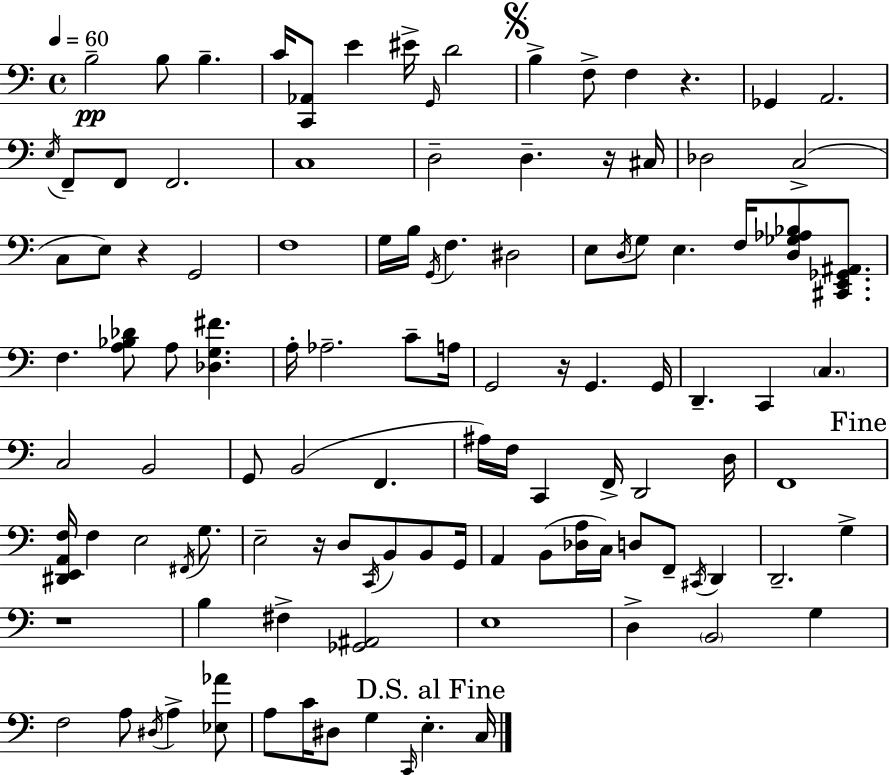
X:1
T:
M:C
L:1/8
Q:1/4=60
K:Am clef=bass
!pp!!tenuto!B,4 B, !tenuto!B,3 | C/2 [C,,_A,,] E2 !accent!^E/2 {G,,/2} D4 !segno!| !accent!B,2 !accent!F, F,2 z3 | _G,,2 A,,6 |
{/E,/2} !tenuto!F,, F,, F,,6 | C,8 | !tenuto!D,4 !tenuto!D,3 z/2 ^C,/2 | _D,4 (!accent!C,4 |
C, E,) z2 G,,4 | F,8 | G,/2 B,/2 {/G,,/2} F,3 ^D,4 | E, {/D,/2} G, E,3 F,/2 [D,_G,_A,_B,] [^C,,E,,_G,,^A,,]3/2 |
F,3 [A,_B,_D] A, [_D,G,^F]3 | .A,/2 !tenuto!_A,6 !tenuto!C =A,/2 | G,,4 z/2 G,,3 G,,/2 | !tenuto!D,,3 C,,2 C,3 |
C,4 B,,4 | G,, (B,,4 F,,3 | ^A,/2) F,/2 C,,2 !accent!F,,/2 D,,4 D,/2 | F,,8 "^Fine"|
[^D,,E,,A,,F,]/2 F,2 E,4 {/^F,,/2} G,3/2 | !tenuto!E,4 z/2 D, {/C,,/2} B,, B,, G,,/2 | A,,2 (B,, [_D,A,]/2 C,/2) =D, !tenuto!F,, {/^C,,/2} =D,,2 | !tenuto!D,,6 !accent!G,2 |
z8 | B,2 !accent!^F,2 [_G,,^A,,]4 | E,8 | !accent!D,2 B,,4 G,2 |
F,4 A, {/^D,/2} !accent!A,2 [_E,_A] | A, C/2 ^D, G,2 {C,,/2} .E,3 C,/2 "^D.S. al Fine"|]